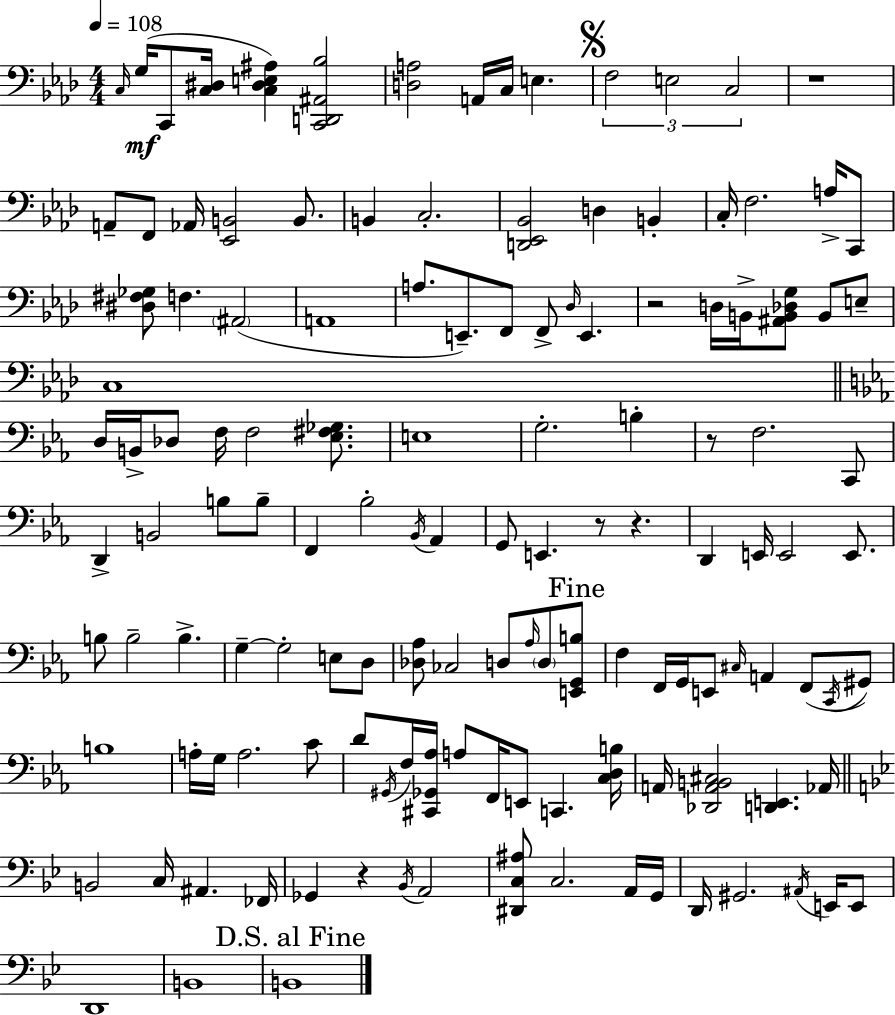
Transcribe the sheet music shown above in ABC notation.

X:1
T:
M:4/4
L:1/8
Q:1/4=108
K:Fm clef=bass
{C,/2} (!mf!G,/2 C,, [C,^D,]/2 [C,^D,=E,^A,]2) [C,,=D,,^A,,B,]4 | [=D,=A,]4 =A,,/2 C,/2 =E,3 !segno!| (3F,4 =E,4 C,4 | z8 |
!tenuto!=A,, F,, _A,,/2 [E,,=B,,]4 =B,,3/2 | =B,,2 .C,6 | [=D,,E,,B,,]4 =D,2 .=B,,2 | .C,/2 F,6 !accent!=A,/2 C,, |
[^D,^F,_G,] =F,3 (^A,,4 | =A,,8 | =A,3/2 !tenuto!=E,,3/2) F,, !accent!F,, {D,/2} =E,,3 | z4 =D,/2 !accent!=B,,/2 [^A,,=B,,_D,G,] =B,, !tenuto!=E, |
C,8 ||
K:Eb clef=bass
D,/2 !accent!=B,,/2 _D, F,/2 F,4 [E,^F,_G,]3/2 | =E,8 | .G,6 .=B,2 | z F,6 C,, |
!accent!D,,2 =B,,4 =B, !tenuto!=B, | F,,2 .B,4 {/B,,/2} A,,2 | G,, =E,,3 z z3 | D,,2 =E,,/2 =E,,4 =E,,3/2 |
=B, !tenuto!=B,4 !accent!=B,3 | !tenuto!G,2- .G,4 =E, D, | [_D,A,] _C,4 =D, {A,/2} =D, [=E,,G,,=B,] "^Fine"| F,2 F,,/2 G,,/2 =E,, {^C,/2} =A,,2 (F,, {/=C,,/2} ^G,,) |
=B,8 | .=A,/2 G,/2 =A,6 C | D {/^G,,/2} F,/2 [^C,,_G,,A,]/2 =A, F,,/2 =E,, =C,,3 [=C,D,=B,]/2 | =A,,/2 [_D,,=A,,=B,,^C,]4 [=D,,=E,,]3 _A,,/2 ||
K:Gm clef=bass
=B,,4 C,/2 ^A,,3 _F,,/2 | _G,,2 z2 {/B,,/2} A,,4 | [^D,,C,^A,] C,6 =A,,/2 G,,/2 | D,,/2 ^G,,6 {/^A,,/2} =E,,/2 =E,, |
D,,8 | =B,,8 | =B,,8 "^D.S. al Fine"|]